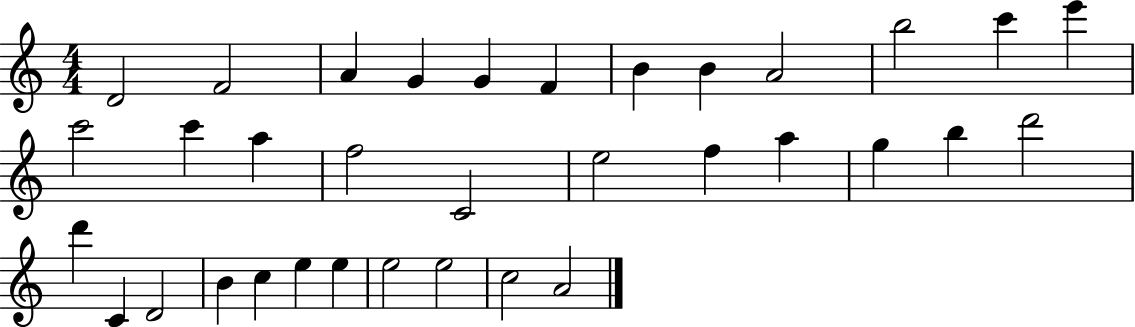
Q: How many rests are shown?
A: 0